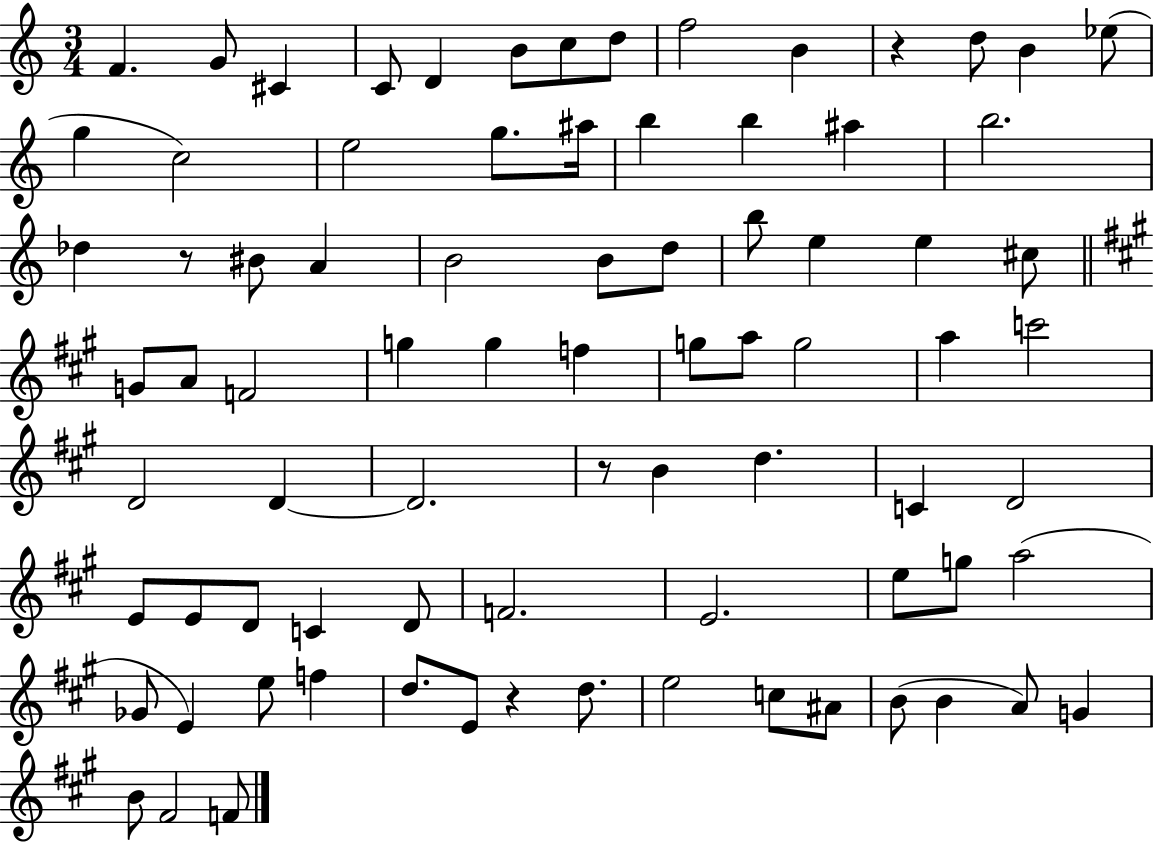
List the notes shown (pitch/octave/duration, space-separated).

F4/q. G4/e C#4/q C4/e D4/q B4/e C5/e D5/e F5/h B4/q R/q D5/e B4/q Eb5/e G5/q C5/h E5/h G5/e. A#5/s B5/q B5/q A#5/q B5/h. Db5/q R/e B#4/e A4/q B4/h B4/e D5/e B5/e E5/q E5/q C#5/e G4/e A4/e F4/h G5/q G5/q F5/q G5/e A5/e G5/h A5/q C6/h D4/h D4/q D4/h. R/e B4/q D5/q. C4/q D4/h E4/e E4/e D4/e C4/q D4/e F4/h. E4/h. E5/e G5/e A5/h Gb4/e E4/q E5/e F5/q D5/e. E4/e R/q D5/e. E5/h C5/e A#4/e B4/e B4/q A4/e G4/q B4/e F#4/h F4/e